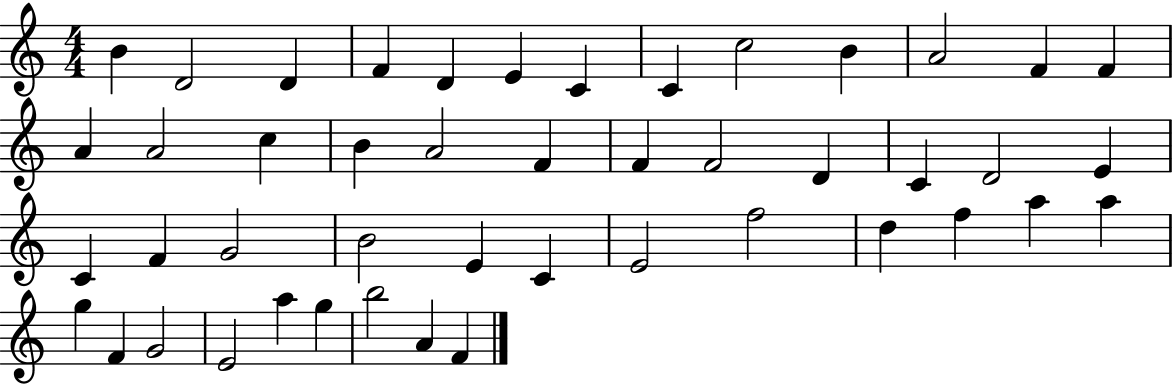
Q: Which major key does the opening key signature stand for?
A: C major